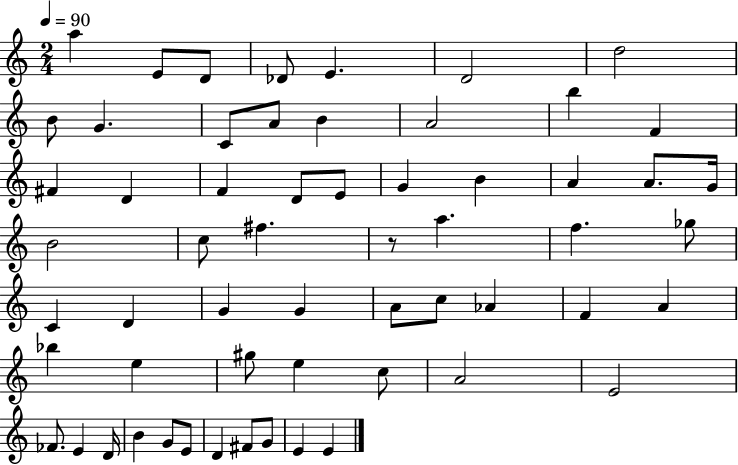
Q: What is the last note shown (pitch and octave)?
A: E4